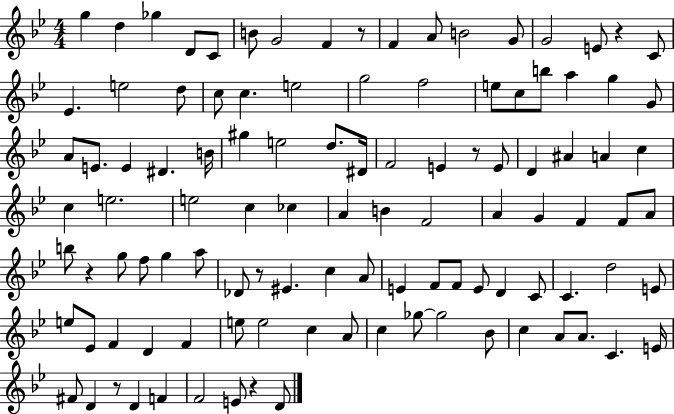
X:1
T:
M:4/4
L:1/8
K:Bb
g2 d2 _g2 D C | =B G4 F2 z | F2 A =B4 G | G4 =E z2 C |
E3 =e4 d | c c3 =e4 | g4 f4 | =e c =b a2 g2 G |
A =E3/2 =E2 ^D3 =B/2 | ^g2 =e4 d3/2 ^D/2 | F4 =E2 z =E | D2 ^A2 =A2 c2 |
c2 =e6 | =e4 c2 _c2 | A2 =B2 F4 | A2 G2 F2 F A |
=b z2 g f g2 a | _D z ^E3 c2 A | =E2 F F =E D2 C | C3 d4 =E |
=e _E F2 D2 F2 | =e =e4 c2 A | c2 _g- _g4 B | c2 A A3/2 C3 =E/2 |
^F D2 z D2 =F2 | F4 =E z2 D |]